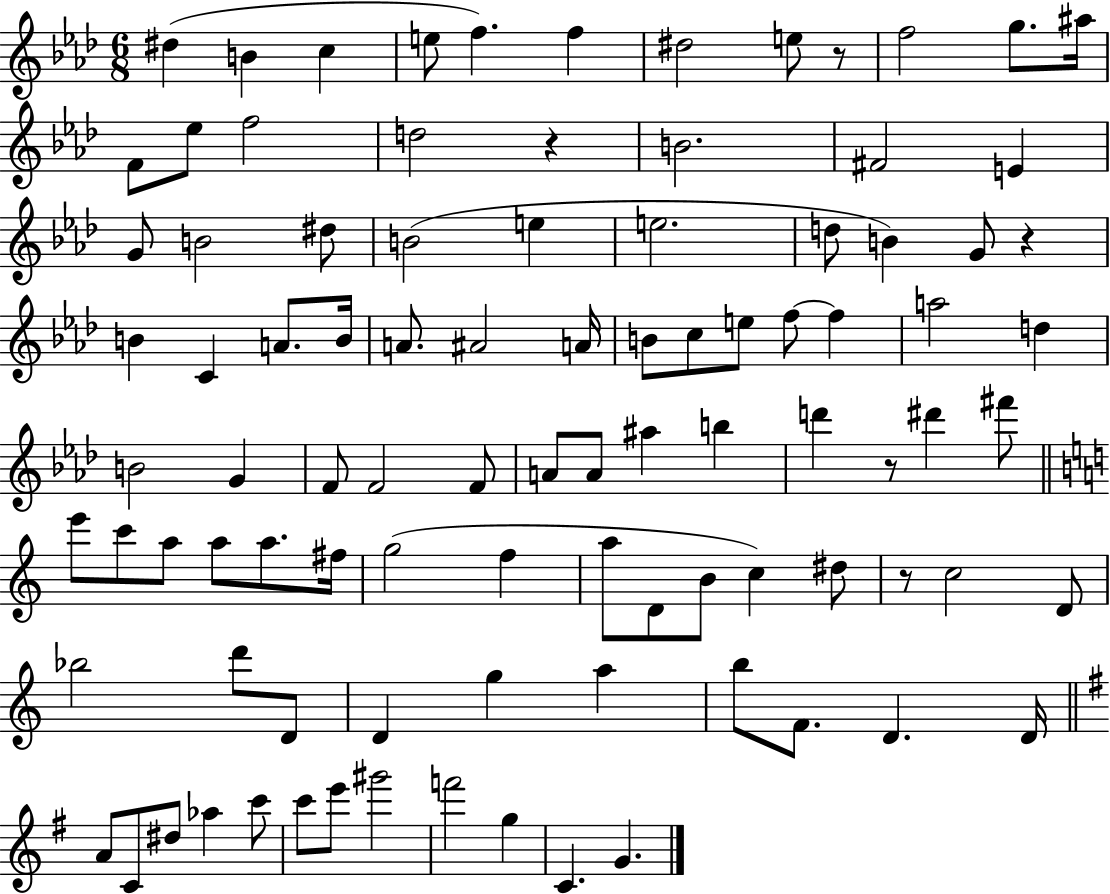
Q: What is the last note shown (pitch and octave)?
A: G4